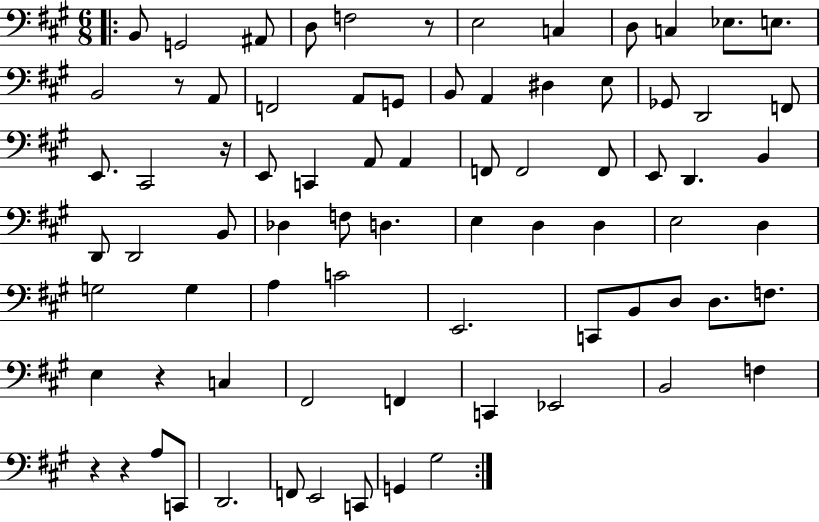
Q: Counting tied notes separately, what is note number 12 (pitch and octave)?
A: B2